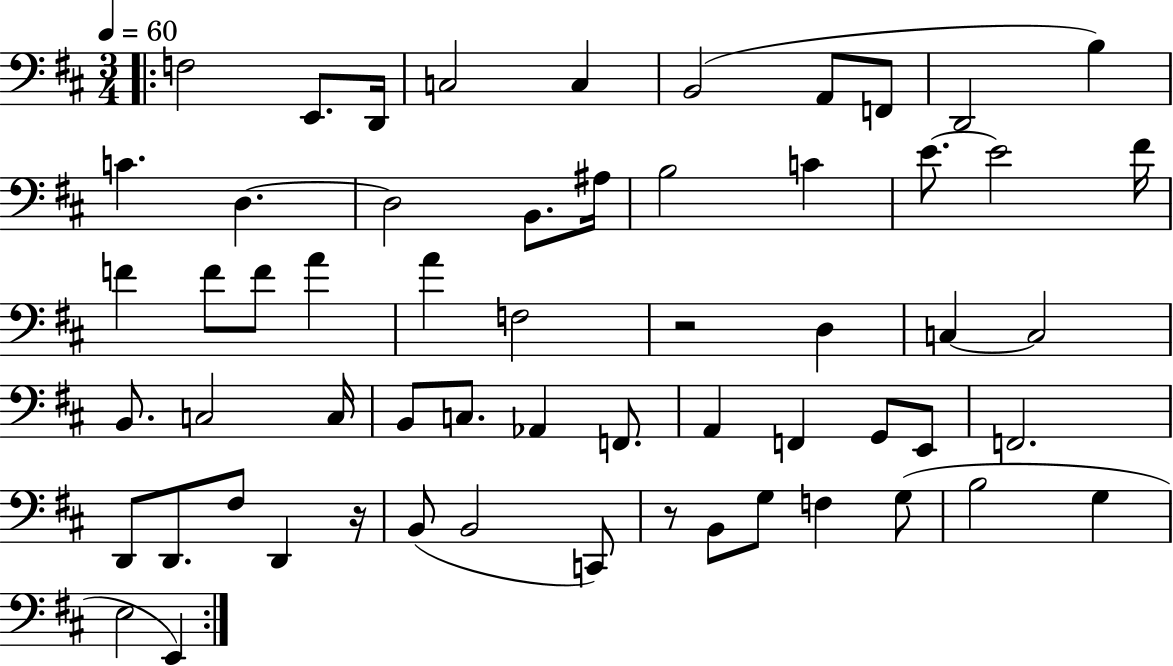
{
  \clef bass
  \numericTimeSignature
  \time 3/4
  \key d \major
  \tempo 4 = 60
  \repeat volta 2 { \bar ".|:" f2 e,8. d,16 | c2 c4 | b,2( a,8 f,8 | d,2 b4) | \break c'4. d4.~ | d2 b,8. ais16 | b2 c'4 | e'8.~ e'2 fis'16 | \break f'4 f'8 f'8 a'4 | a'4 f2 | r2 d4 | c4~ c2 | \break b,8. c2 c16 | b,8 c8. aes,4 f,8. | a,4 f,4 g,8 e,8 | f,2. | \break d,8 d,8. fis8 d,4 r16 | b,8( b,2 c,8) | r8 b,8 g8 f4 g8( | b2 g4 | \break e2 e,4) | }
}